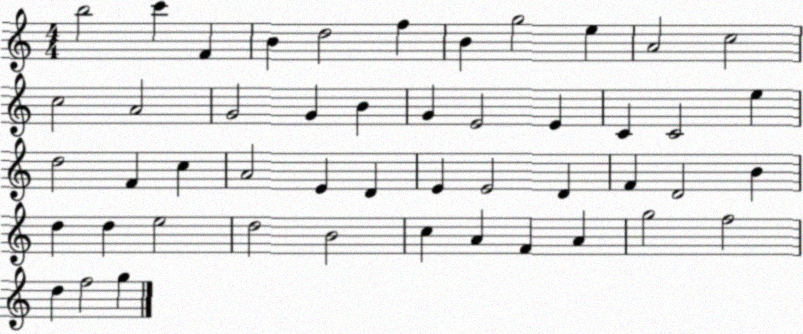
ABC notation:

X:1
T:
M:4/4
L:1/8
K:C
b4 c'2 F2 | B2 d4 f2 | B2 g4 e2 | A4 c4 |
c4 A4 | G4 G2 B2 | G2 E4 E2 | C2 C4 e2 |
d4 F2 c2 | A4 E2 D2 | E2 E4 D2 | F2 D4 B2 |
d2 d2 e4 | d4 B4 | c2 A2 F2 A2 | g4 f4 |
d2 f4 g2 |]